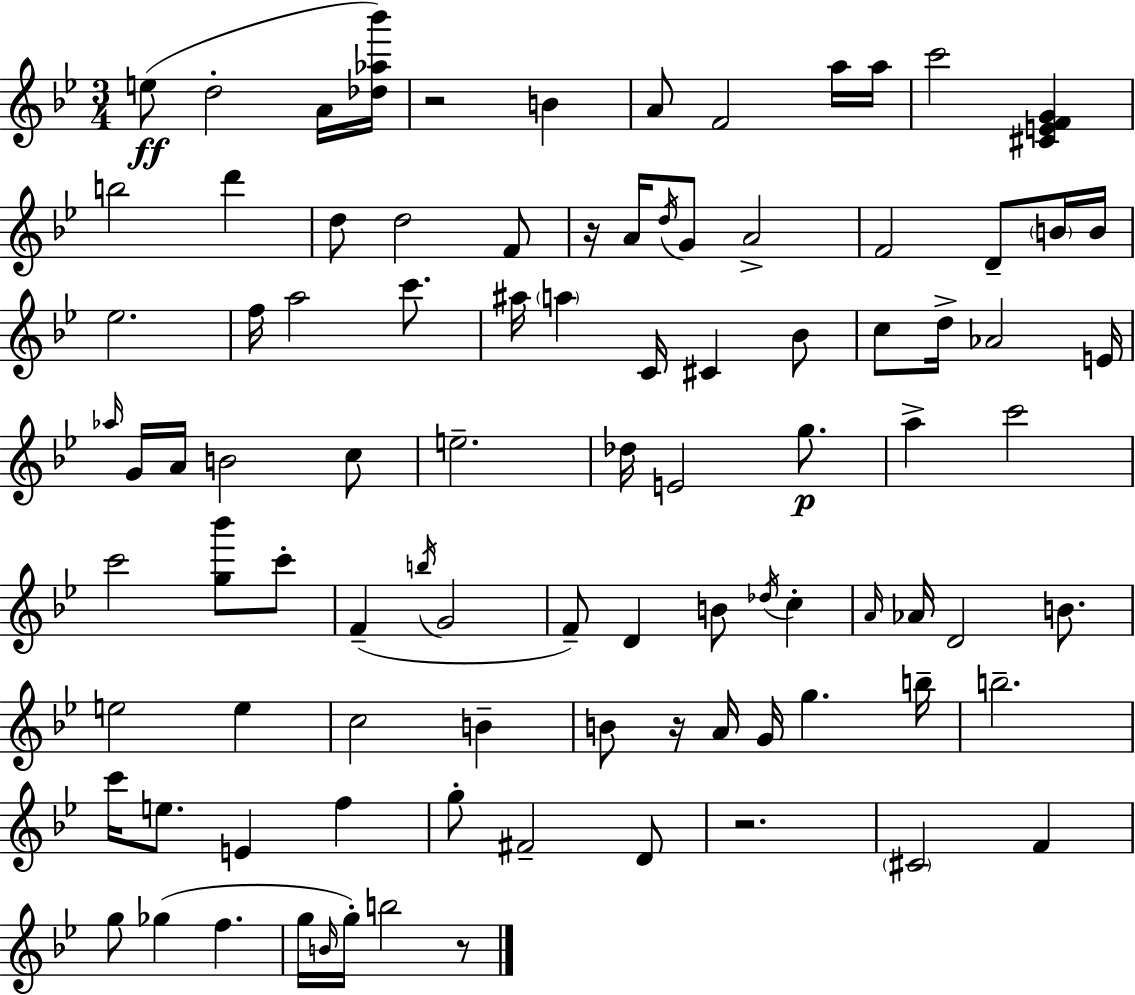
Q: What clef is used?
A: treble